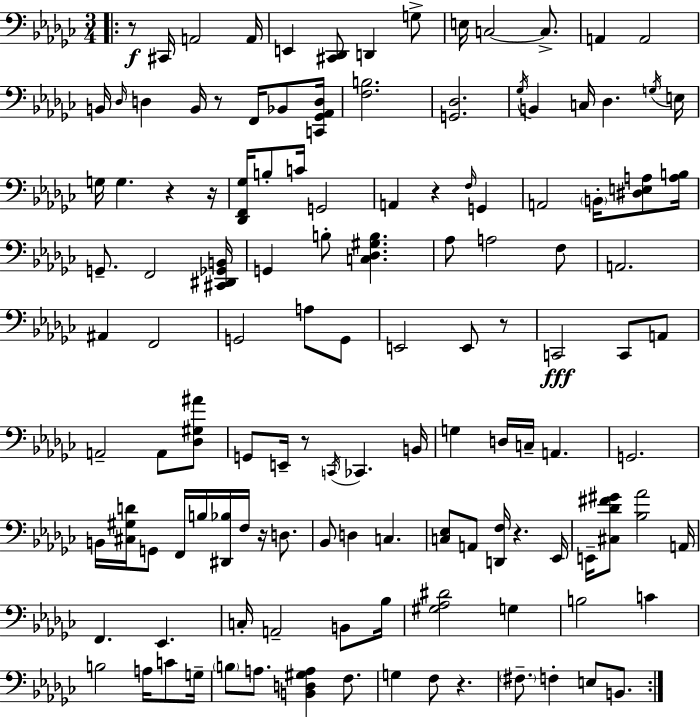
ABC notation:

X:1
T:
M:3/4
L:1/8
K:Ebm clef=bass
|: !f!z ^C,,/2 =A,,4 =A,,/2 | =E,,2 [^C,,D,,] =D,,2 !accent!=G, | =E,/2 =C,4- !accent!=C,3/2 | =A,,2 =A,,4 |
=B,,/2 {D,/2} =D,2 =B,,/2 z F,,/2 _B,, [=C,,G,,A,,=D,]/2 | [F,=B,]6 | [=G,,D,]6 | {/G,/2} =B,,2 =C,/2 D,3 {/=G,/2} =E,/2 |
=G,/2 =G,3 z2 z/2 | [D,,F,,G,]/2 .=B, =C/2 =G,,4 | =A,,2 z2 {F,/2} =G,,2 | =A,,4 .=B,,/2 [^D,=E,=A,] [=A,=B,]/2 |
!tenuto!=G,,3/2 F,,4 [^C,,^D,,_G,,=B,,]/2 | =G,,2 .=B, [=C,D,^G,=B,]3 | A, =A,4 F, | =A,,6 |
^A,,2 F,,4 | =G,,4 =A, =G,, | =E,,4 =E,, z | !fff!=C,,4 =C,, =A,, |
!tenuto!=A,,4 =A,, [D,^G,^A] | =G,, !tenuto!=E,,/2 z {/=C,,/2} _C,,3 =B,,/2 | =G,2 =D,/2 !tenuto!=C,/2 =A,,3 | =G,,6 |
=B,,/2 [^C,^G,=D]/2 =G,, F,,/2 =B,/2 [^D,,_B,]/2 F,/2 z/2 =D,3/2 | B,, =D,2 =C,3 | [=C,E,] =A,, [=D,,F,]/2 z3 E,,/2 | !tenuto!=E,,/2 [^C,D^F^G] [B,A]4 =A,,/2 |
F,,3 E,,3 | .=C,/2 !tenuto!=A,,4 =B,, _B,/2 | [^G,A,^D]4 =G,2 | =B,4 =C2 |
=B,4 =A,/2 =C !tenuto!=G,/2 | =B, =A,3/2 [=B,,=D,^G,=A,]2 F,3/2 | =G,2 F, z3 | !tenuto!^F,3/2 .=F,2 =E, =B,,3/2 :|